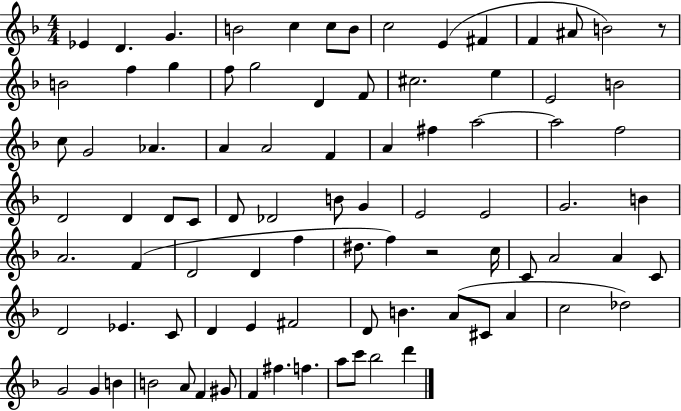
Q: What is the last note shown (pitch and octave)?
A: D6